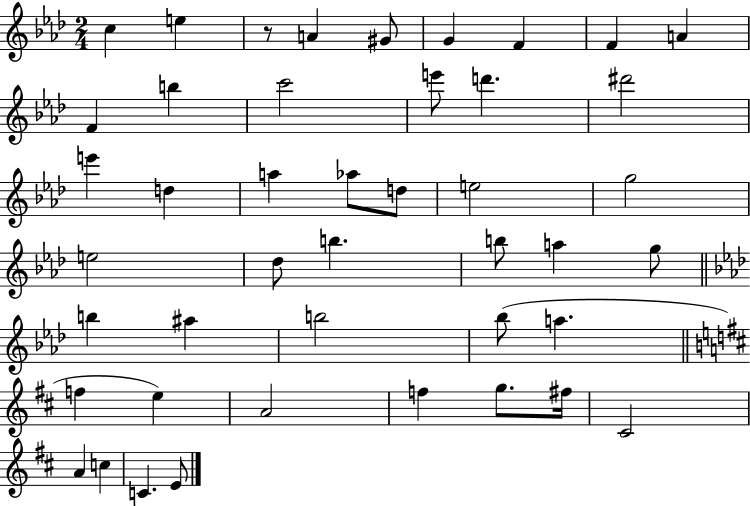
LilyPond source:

{
  \clef treble
  \numericTimeSignature
  \time 2/4
  \key aes \major
  c''4 e''4 | r8 a'4 gis'8 | g'4 f'4 | f'4 a'4 | \break f'4 b''4 | c'''2 | e'''8 d'''4. | dis'''2 | \break e'''4 d''4 | a''4 aes''8 d''8 | e''2 | g''2 | \break e''2 | des''8 b''4. | b''8 a''4 g''8 | \bar "||" \break \key aes \major b''4 ais''4 | b''2 | bes''8( a''4. | \bar "||" \break \key d \major f''4 e''4) | a'2 | f''4 g''8. fis''16 | cis'2 | \break a'4 c''4 | c'4. e'8 | \bar "|."
}